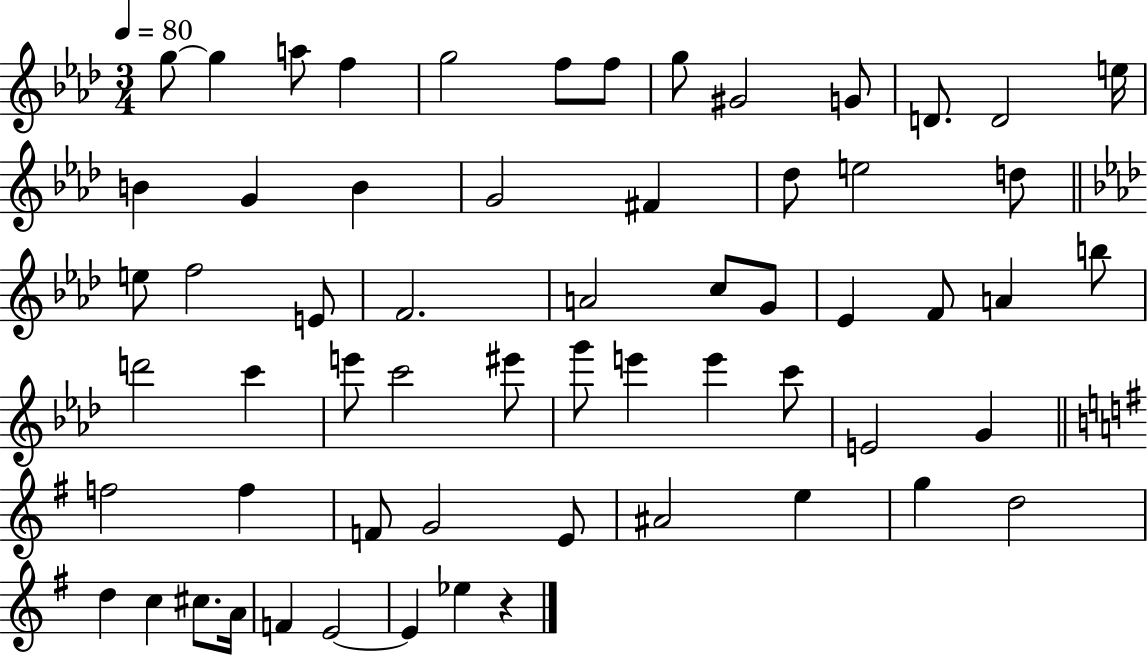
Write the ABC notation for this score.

X:1
T:
M:3/4
L:1/8
Q:1/4=80
K:Ab
g- g2 =a f2 | g4 f f | g ^G4 =G | =D3/2 =D4 =e/2 |
=B2 G2 =B2 | G4 ^F2 | d =e4 =d ||
K:Ab
=e f4 =E | F6 | =A4 c G | E2 F =A2 =b |
=d'4 c'2 | =e' c'4 ^e' | g' =e'2 =e'2 c' | =E4 G2 ||
K:G
=f4 =f2 | =F G4 E | ^A4 e2 | g2 d4 |
d2 c2 ^c3/2 A/2 | =F2 E4- | E2 _e2 z2 |]